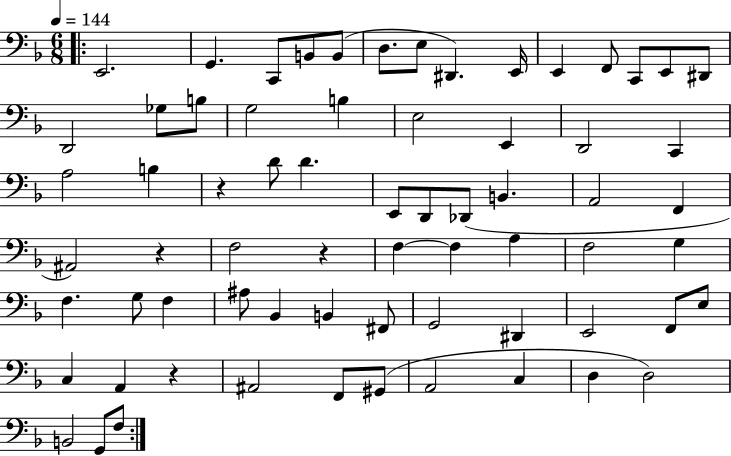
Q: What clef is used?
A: bass